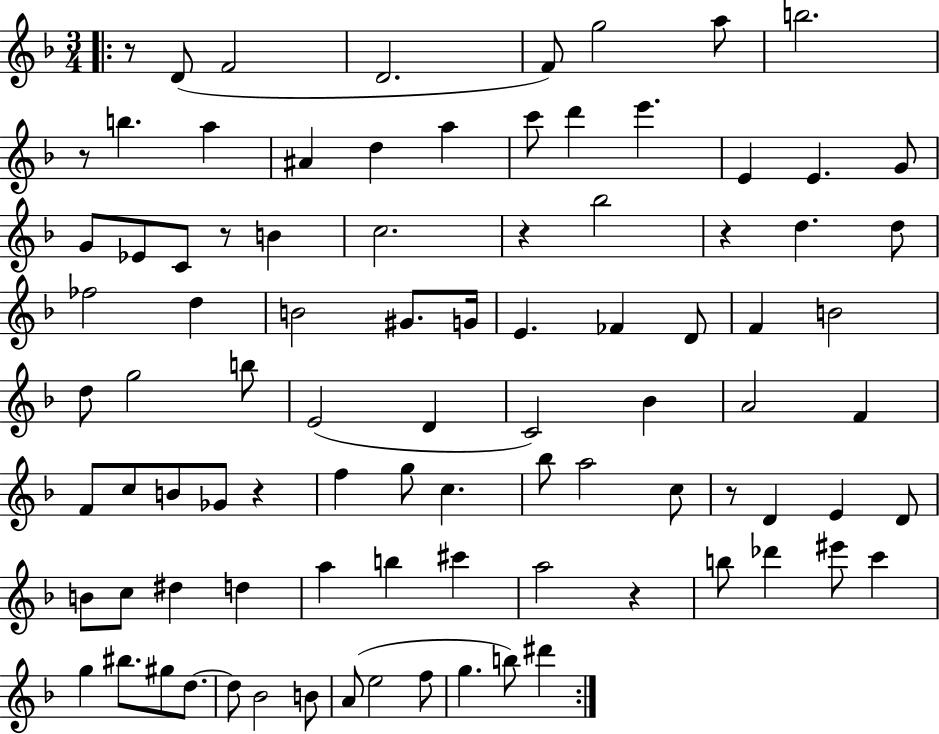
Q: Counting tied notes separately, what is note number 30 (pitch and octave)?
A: G#4